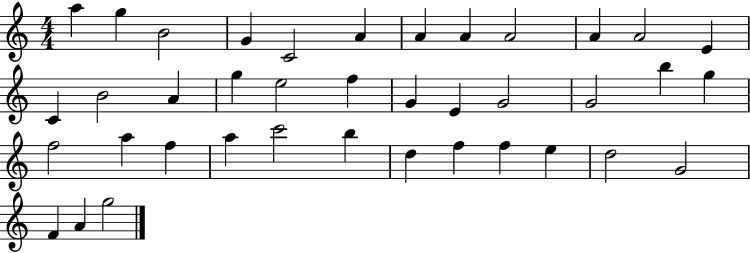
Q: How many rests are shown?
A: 0